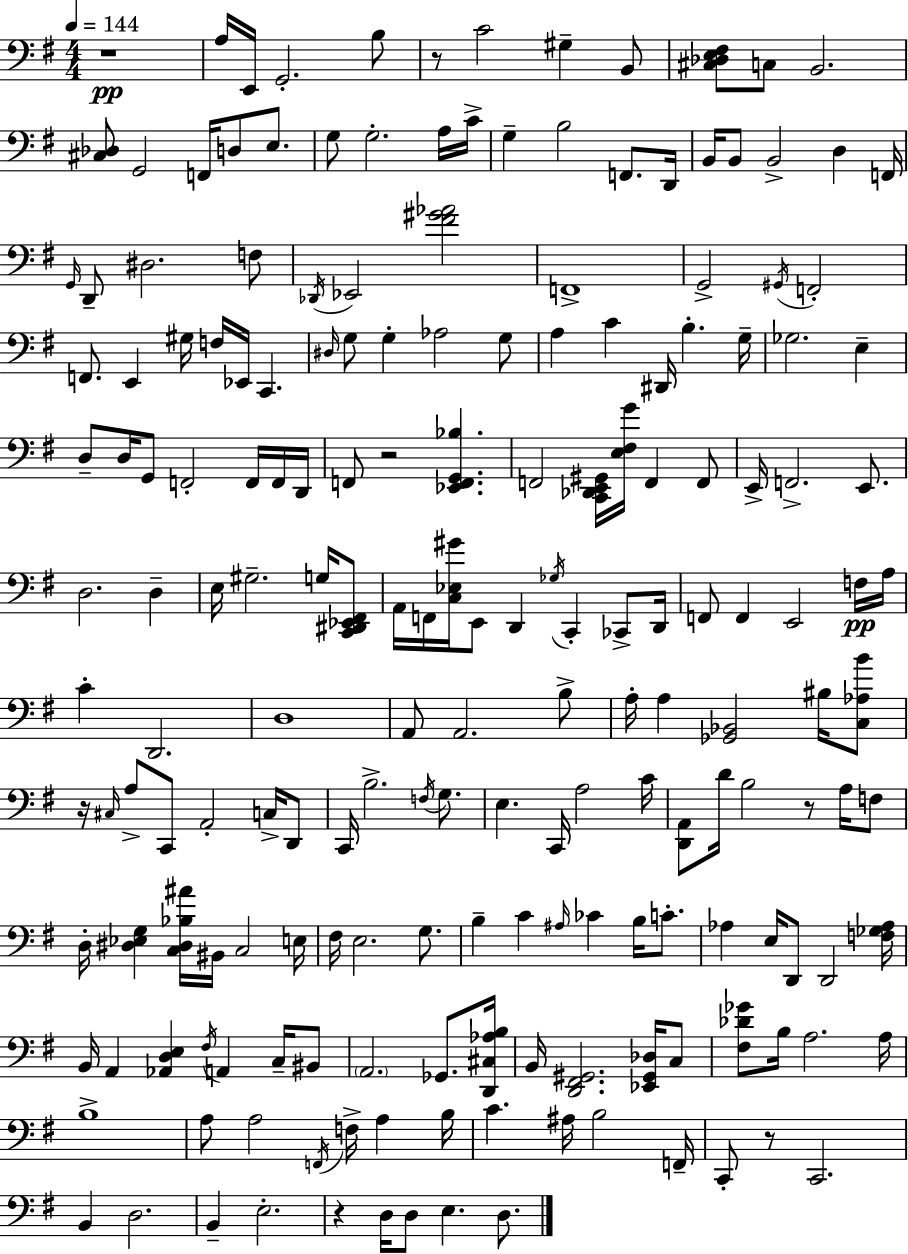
{
  \clef bass
  \numericTimeSignature
  \time 4/4
  \key g \major
  \tempo 4 = 144
  r1\pp | a16 e,16 g,2.-. b8 | r8 c'2 gis4-- b,8 | <cis des e fis>8 c8 b,2. | \break <cis des>8 g,2 f,16 d8 e8. | g8 g2.-. a16 c'16-> | g4-- b2 f,8. d,16 | b,16 b,8 b,2-> d4 f,16 | \break \grace { g,16 } d,8-- dis2. f8 | \acciaccatura { des,16 } ees,2 <fis' gis' aes'>2 | f,1-> | g,2-> \acciaccatura { gis,16 } f,2-. | \break f,8. e,4 gis16 f16 ees,16 c,4. | \grace { dis16 } g8 g4-. aes2 g8 | a4 c'4 dis,16 b4.-. g16-- | ges2. e4-- | \break d8-- d16 g,8 f,2-. f,16 f,16 d,16 | f,8 r2 <ees, f, g, bes>4. | f,2 <c, des, e, gis,>16 <e fis g'>16 f,4 f,8 | e,16-> f,2.-> e,8. | \break d2. d4-- | e16 gis2.-- g16 <c, dis, ees, fis,>8 | a,16 f,16 <c ees gis'>16 e,8 d,4 \acciaccatura { ges16 } c,4-. ces,8-> d,16 | f,8 f,4 e,2 f16\pp a16 | \break c'4-. d,2. | d1 | a,8 a,2. b8-> | a16-. a4 <ges, bes,>2 bis16 <c aes b'>8 | \break r16 \grace { cis16 } a8-> c,8 a,2-. c16-> d,8 | c,16 b2.-> \acciaccatura { f16 } g8. | e4. c,16 a2 c'16 | <d, a,>8 d'16 b2 r8 a16 f8 | \break d16-. <dis ees g>4 <c dis bes ais'>16 bis,16 c2 e16 | fis16 e2. g8. | b4-- c'4 \grace { ais16 } ces'4 b16 c'8.-. | aes4 e16 d,8 d,2 <f ges aes>16 | \break b,16 a,4 <aes, d e>4 \acciaccatura { fis16 } a,4 c16-- bis,8 | \parenthesize a,2. ges,8. <d, cis aes b>16 | b,16 <d, fis, gis,>2. <ees, gis, des>16 c8 | <fis des' ges'>8 b16 a2. a16 | \break b1-> | a8 a2 \acciaccatura { f,16 } f16-> a4 b16 | c'4. ais16 b2 f,16-- | c,8-. r8 c,2. | \break b,4 d2. | b,4-- e2.-. | r4 d16 d8 e4. d8. | \bar "|."
}